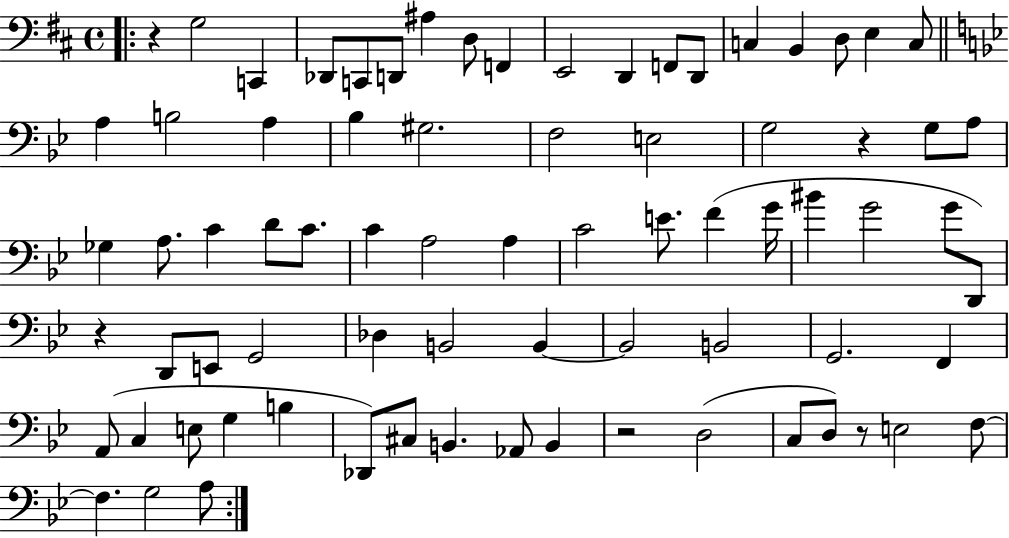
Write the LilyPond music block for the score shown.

{
  \clef bass
  \time 4/4
  \defaultTimeSignature
  \key d \major
  \repeat volta 2 { \bar ".|:" r4 g2 c,4 | des,8 c,8 d,8 ais4 d8 f,4 | e,2 d,4 f,8 d,8 | c4 b,4 d8 e4 c8 | \break \bar "||" \break \key g \minor a4 b2 a4 | bes4 gis2. | f2 e2 | g2 r4 g8 a8 | \break ges4 a8. c'4 d'8 c'8. | c'4 a2 a4 | c'2 e'8. f'4( g'16 | bis'4 g'2 g'8 d,8) | \break r4 d,8 e,8 g,2 | des4 b,2 b,4~ | b,2 b,2 | g,2. f,4 | \break a,8( c4 e8 g4 b4 | des,8) cis8 b,4. aes,8 b,4 | r2 d2( | c8 d8) r8 e2 f8~ | \break f4. g2 a8 | }
}